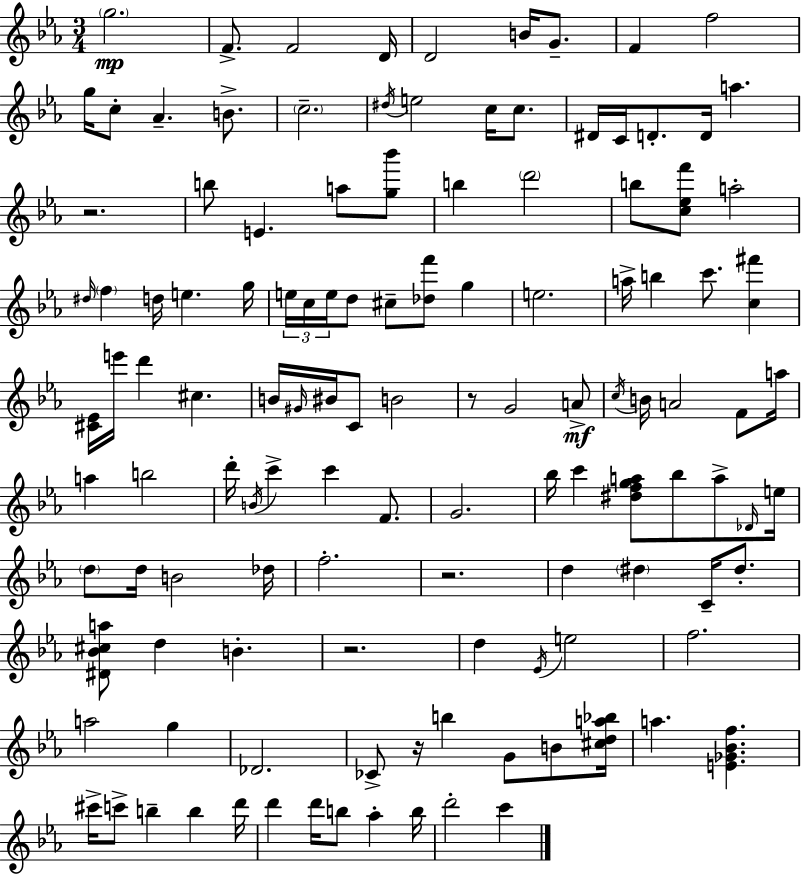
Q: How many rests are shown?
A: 5